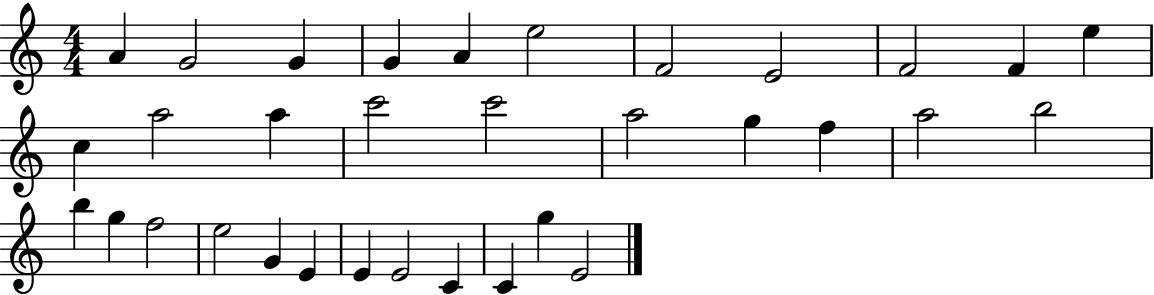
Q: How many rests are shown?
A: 0